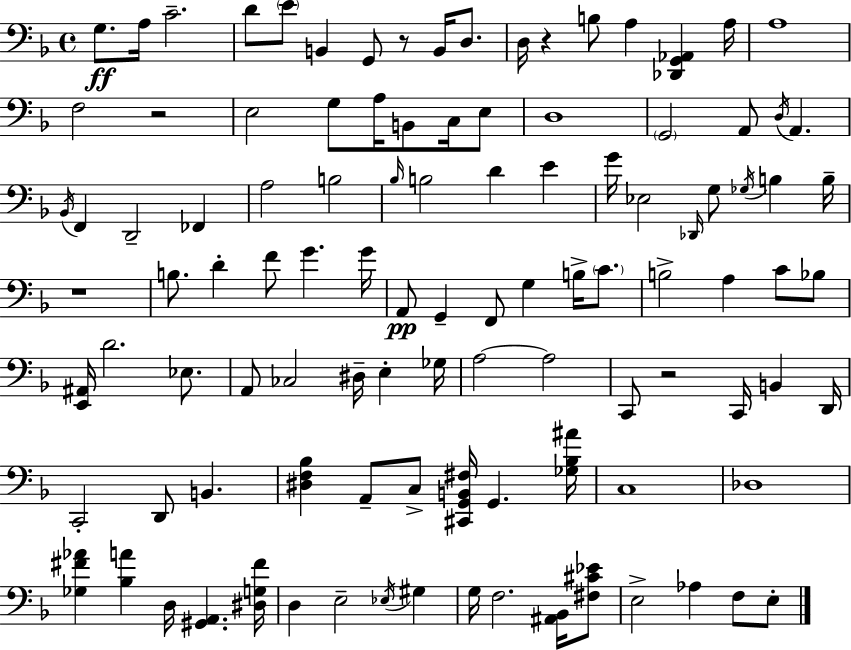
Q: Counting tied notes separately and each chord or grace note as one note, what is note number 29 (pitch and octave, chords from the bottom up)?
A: F2